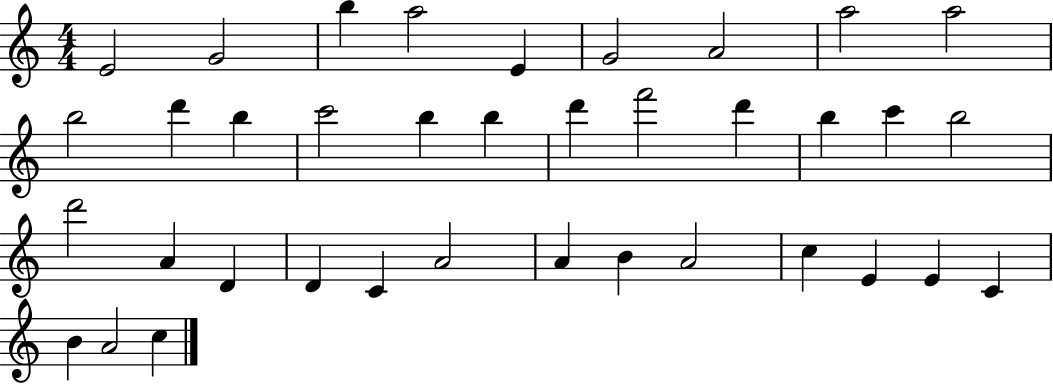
E4/h G4/h B5/q A5/h E4/q G4/h A4/h A5/h A5/h B5/h D6/q B5/q C6/h B5/q B5/q D6/q F6/h D6/q B5/q C6/q B5/h D6/h A4/q D4/q D4/q C4/q A4/h A4/q B4/q A4/h C5/q E4/q E4/q C4/q B4/q A4/h C5/q